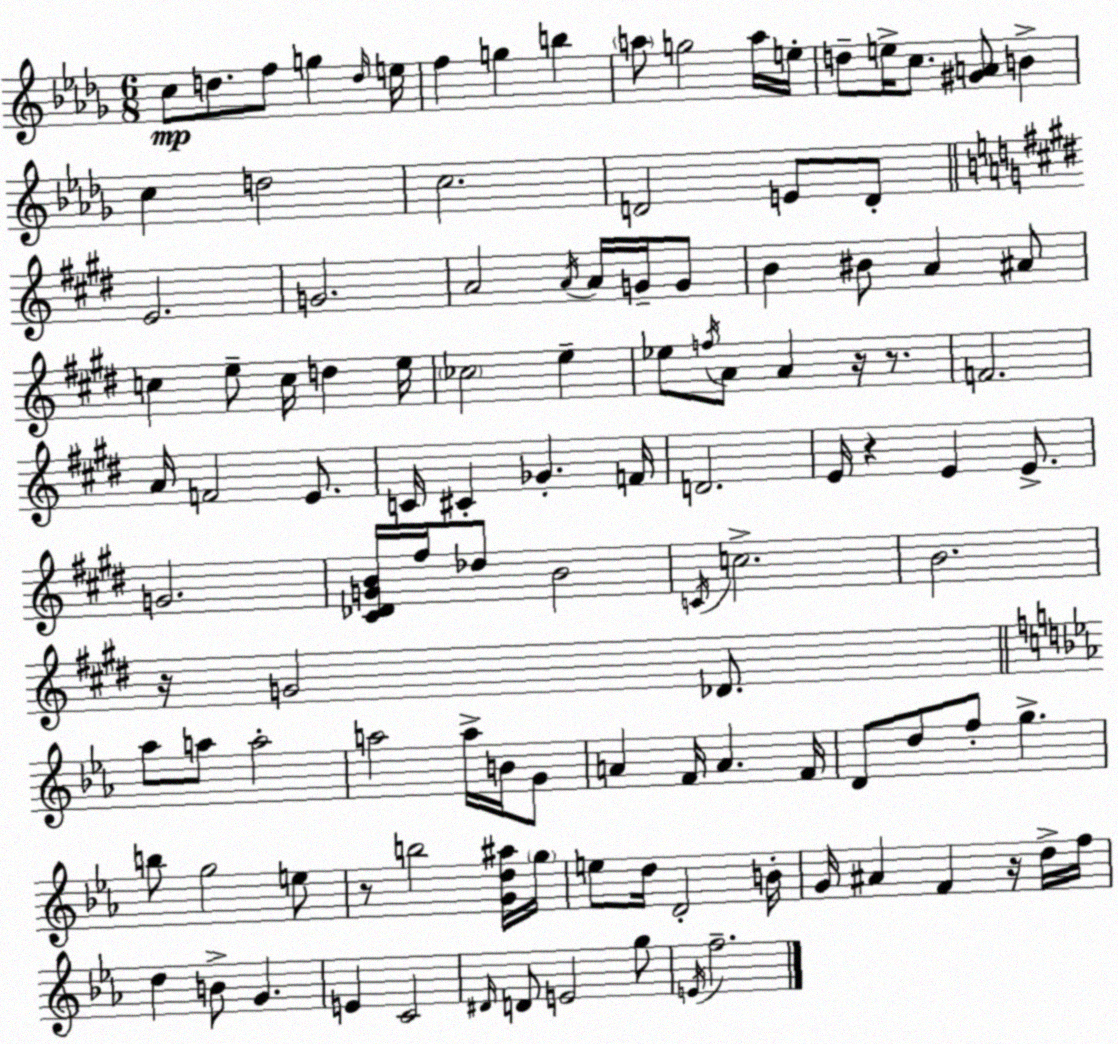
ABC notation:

X:1
T:
M:6/8
L:1/8
K:Bbm
!mp!c =d3/2 f =g2 {=d/2} =e/2 | f2 =g2 =b2 | =a =g4 =a/2 .=e/2 | !tenuto!=d !accent!=e/2 c3/2 [^G=A] !accent!=B2 |
c2 =d4 | c6 | =D4 =E .=D ||
K:E
E6 | =G6 | A4 {/A/2} A/2 !tenuto!=G/2 =G | B2 ^B A2 ^A |
=c2 !tenuto!e =c/2 =d2 e/2 | _c4 !tenuto!e2 | _e {/=f/2} A A2 z/2 z3/2 | =F6 |
A/2 =F4 E3/2 | =C/2 .^C2 ._G3 =F/2 | =D6 | E/2 z2 E2 !accent!E3/2 |
=G6 | [C_D=GB]/2 f/2 _d B4 | {/=C/2} !accent!=c6 | B6 |
z/2 =G4 _D3/2 ||
K:Eb
a =a .=a4 | =a4 !accent!=a/2 =B/2 G | =A2 F/2 =A3 F/2 | D d .f !accent!g3 |
=b g4 =e | z =b4 [Gd^a]/2 g/2 | =e d/2 .D4 .=B/2 | G/2 ^A2 F2 z/2 !accent!d/2 f/2 |
d2 !accent!=B G3 | =E2 C4 | {^D/2} =D =E4 g | {/=E/2} !tenuto!f6 |]